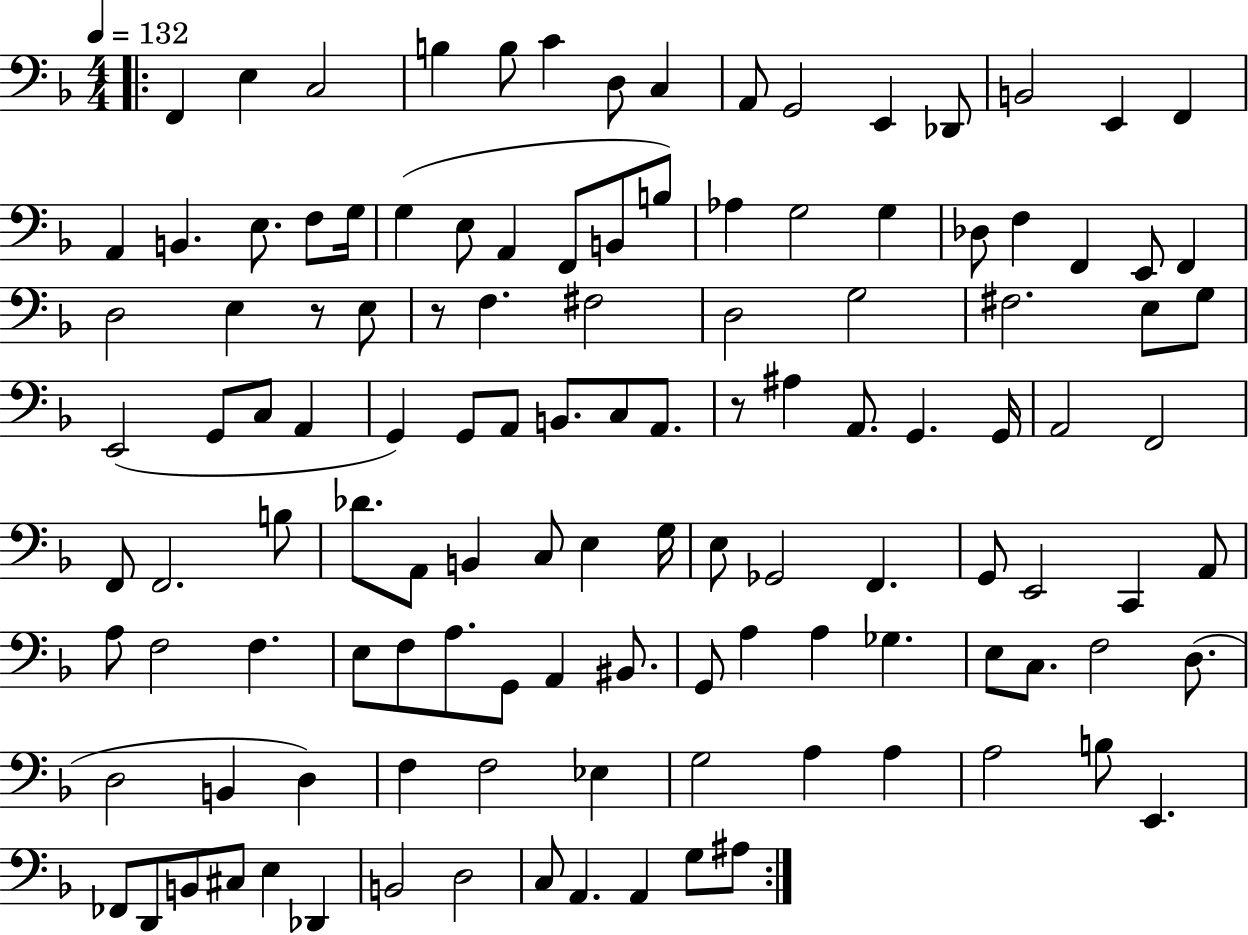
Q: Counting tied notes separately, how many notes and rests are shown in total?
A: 121